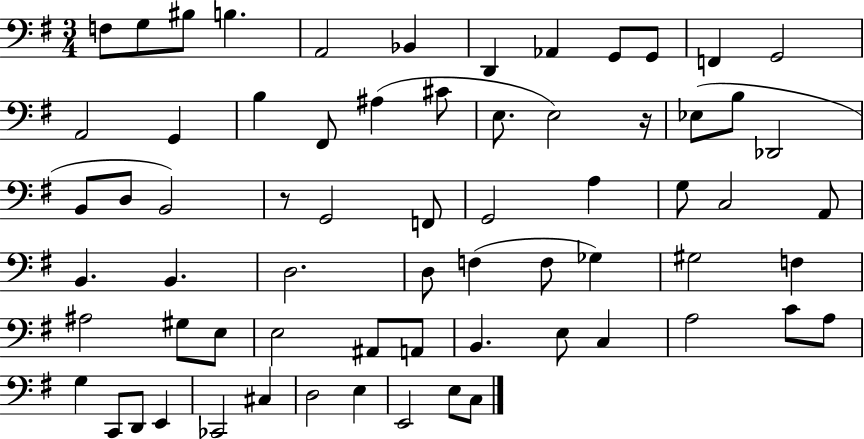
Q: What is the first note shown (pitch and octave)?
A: F3